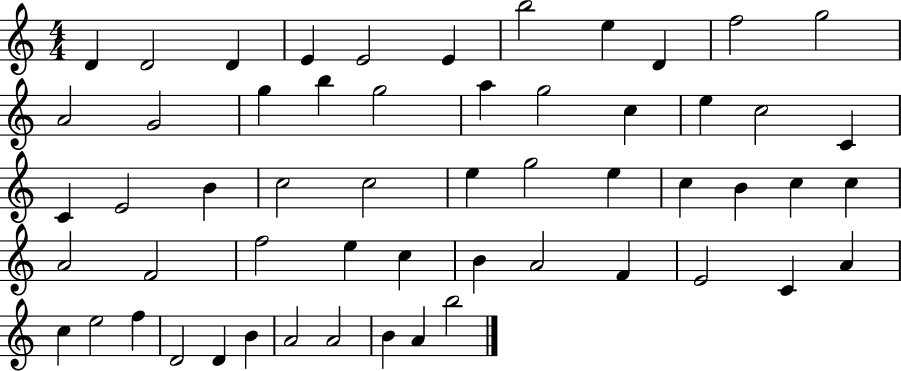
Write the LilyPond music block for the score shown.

{
  \clef treble
  \numericTimeSignature
  \time 4/4
  \key c \major
  d'4 d'2 d'4 | e'4 e'2 e'4 | b''2 e''4 d'4 | f''2 g''2 | \break a'2 g'2 | g''4 b''4 g''2 | a''4 g''2 c''4 | e''4 c''2 c'4 | \break c'4 e'2 b'4 | c''2 c''2 | e''4 g''2 e''4 | c''4 b'4 c''4 c''4 | \break a'2 f'2 | f''2 e''4 c''4 | b'4 a'2 f'4 | e'2 c'4 a'4 | \break c''4 e''2 f''4 | d'2 d'4 b'4 | a'2 a'2 | b'4 a'4 b''2 | \break \bar "|."
}